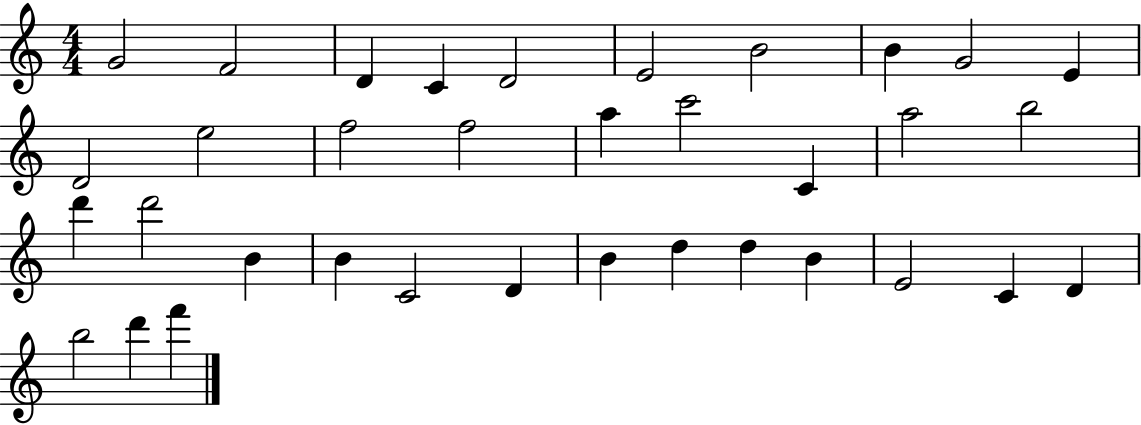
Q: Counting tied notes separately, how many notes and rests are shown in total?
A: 35